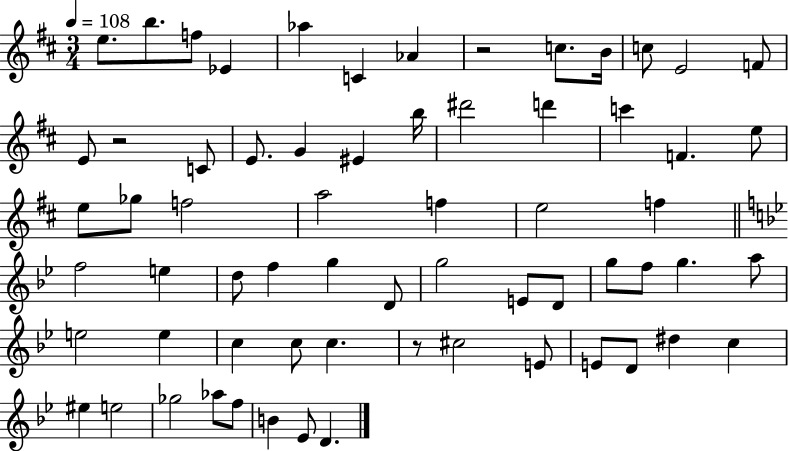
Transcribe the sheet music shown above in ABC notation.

X:1
T:
M:3/4
L:1/8
Q:1/4=108
K:D
e3/2 b3/2 =f _E2 | _a2 =C2 _A2 | z4 =c3/2 B/2 | =c E4 =F |
E z4 =C | E3/2 G2 ^E2 b/2 | ^d'4 =d'2 | =c'2 =F3 e |
e _g =f4 | a4 =f2 | e4 =f2 ||
K:Gm
f4 =e2 | d f2 g2 D | g4 =E D | g f g3 a |
=e4 =e2 | c2 c c3 | z ^c4 =E | =E D ^d2 c2 |
^e2 =e4 | _g4 _a f | =B2 E D3 |]